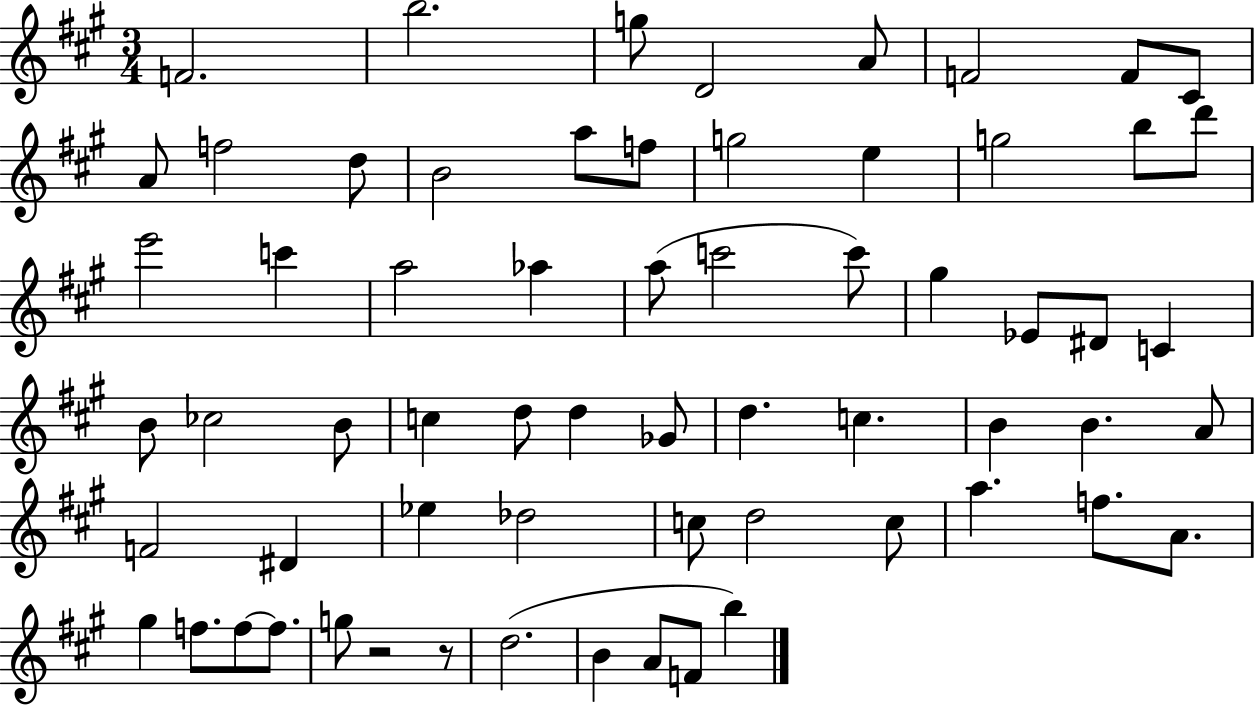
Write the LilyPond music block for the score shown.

{
  \clef treble
  \numericTimeSignature
  \time 3/4
  \key a \major
  f'2. | b''2. | g''8 d'2 a'8 | f'2 f'8 cis'8 | \break a'8 f''2 d''8 | b'2 a''8 f''8 | g''2 e''4 | g''2 b''8 d'''8 | \break e'''2 c'''4 | a''2 aes''4 | a''8( c'''2 c'''8) | gis''4 ees'8 dis'8 c'4 | \break b'8 ces''2 b'8 | c''4 d''8 d''4 ges'8 | d''4. c''4. | b'4 b'4. a'8 | \break f'2 dis'4 | ees''4 des''2 | c''8 d''2 c''8 | a''4. f''8. a'8. | \break gis''4 f''8. f''8~ f''8. | g''8 r2 r8 | d''2.( | b'4 a'8 f'8 b''4) | \break \bar "|."
}